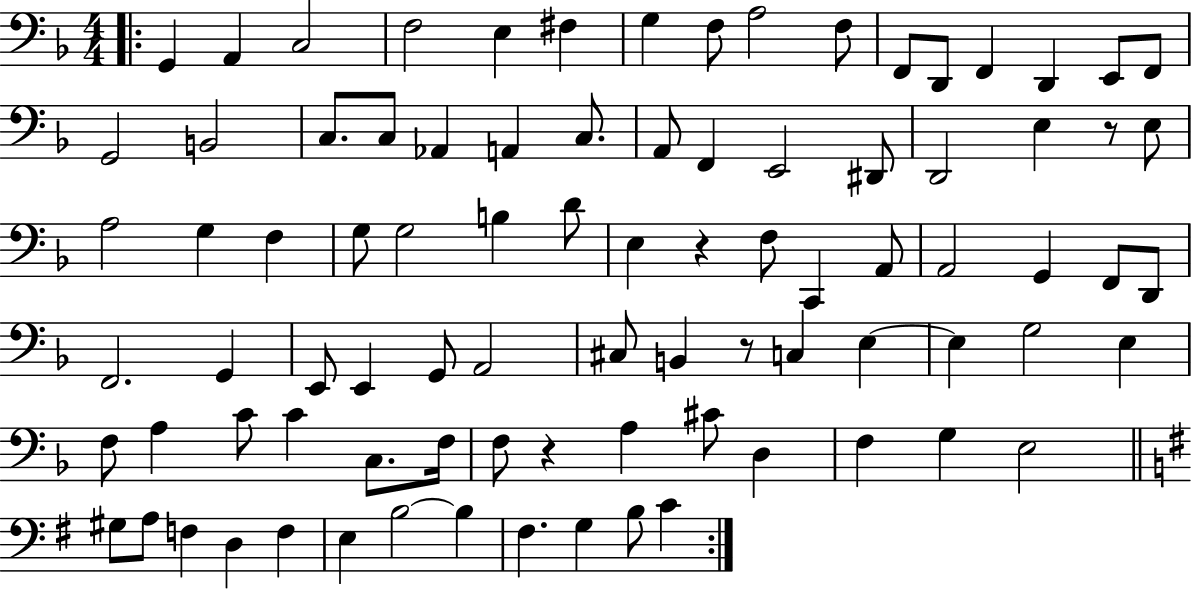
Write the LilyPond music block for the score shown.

{
  \clef bass
  \numericTimeSignature
  \time 4/4
  \key f \major
  \repeat volta 2 { \bar ".|:" g,4 a,4 c2 | f2 e4 fis4 | g4 f8 a2 f8 | f,8 d,8 f,4 d,4 e,8 f,8 | \break g,2 b,2 | c8. c8 aes,4 a,4 c8. | a,8 f,4 e,2 dis,8 | d,2 e4 r8 e8 | \break a2 g4 f4 | g8 g2 b4 d'8 | e4 r4 f8 c,4 a,8 | a,2 g,4 f,8 d,8 | \break f,2. g,4 | e,8 e,4 g,8 a,2 | cis8 b,4 r8 c4 e4~ | e4 g2 e4 | \break f8 a4 c'8 c'4 c8. f16 | f8 r4 a4 cis'8 d4 | f4 g4 e2 | \bar "||" \break \key g \major gis8 a8 f4 d4 f4 | e4 b2~ b4 | fis4. g4 b8 c'4 | }
}